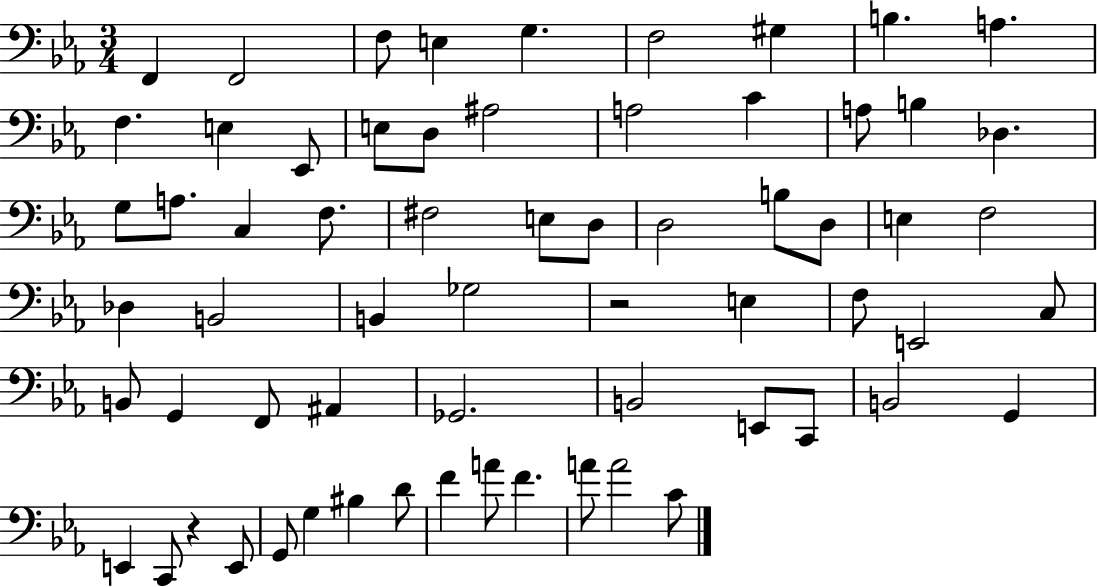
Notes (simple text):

F2/q F2/h F3/e E3/q G3/q. F3/h G#3/q B3/q. A3/q. F3/q. E3/q Eb2/e E3/e D3/e A#3/h A3/h C4/q A3/e B3/q Db3/q. G3/e A3/e. C3/q F3/e. F#3/h E3/e D3/e D3/h B3/e D3/e E3/q F3/h Db3/q B2/h B2/q Gb3/h R/h E3/q F3/e E2/h C3/e B2/e G2/q F2/e A#2/q Gb2/h. B2/h E2/e C2/e B2/h G2/q E2/q C2/e R/q E2/e G2/e G3/q B#3/q D4/e F4/q A4/e F4/q. A4/e A4/h C4/e